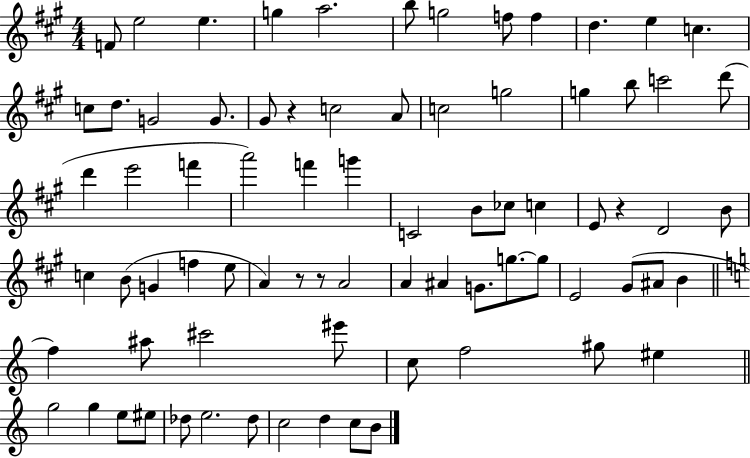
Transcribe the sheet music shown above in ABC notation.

X:1
T:
M:4/4
L:1/8
K:A
=F e4 e3 | =g2 a6 | b =g4 =f =f2 | d3 e2 =c3 |
=c d3/2 =G4 =G3/2 | G z2 =c4 A | =c4 =g4 | =g2 b =c'4 (d' |
d'2 e'4 =f'2 | a'4) =f'2 =g'2 | =C4 B _c =c2 | E z2 D4 B |
=c2 (B =G2 =f2 e | A2) z z A4 | A2 ^A2 =G3/2 =g3/2- =g | E4 (G ^A B2 ||
K:C
f2) ^a ^c'4 ^e' | c f4 ^g ^e2 ||
K:Am
g4 g2 e ^e | _d e6 _d | c4 d2 c B |]